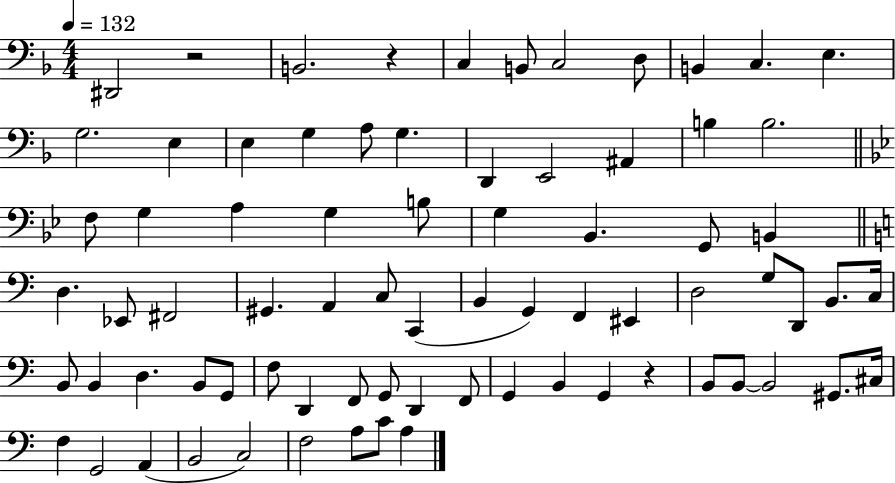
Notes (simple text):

D#2/h R/h B2/h. R/q C3/q B2/e C3/h D3/e B2/q C3/q. E3/q. G3/h. E3/q E3/q G3/q A3/e G3/q. D2/q E2/h A#2/q B3/q B3/h. F3/e G3/q A3/q G3/q B3/e G3/q Bb2/q. G2/e B2/q D3/q. Eb2/e F#2/h G#2/q. A2/q C3/e C2/q B2/q G2/q F2/q E#2/q D3/h G3/e D2/e B2/e. C3/s B2/e B2/q D3/q. B2/e G2/e F3/e D2/q F2/e G2/e D2/q F2/e G2/q B2/q G2/q R/q B2/e B2/e B2/h G#2/e. C#3/s F3/q G2/h A2/q B2/h C3/h F3/h A3/e C4/e A3/q